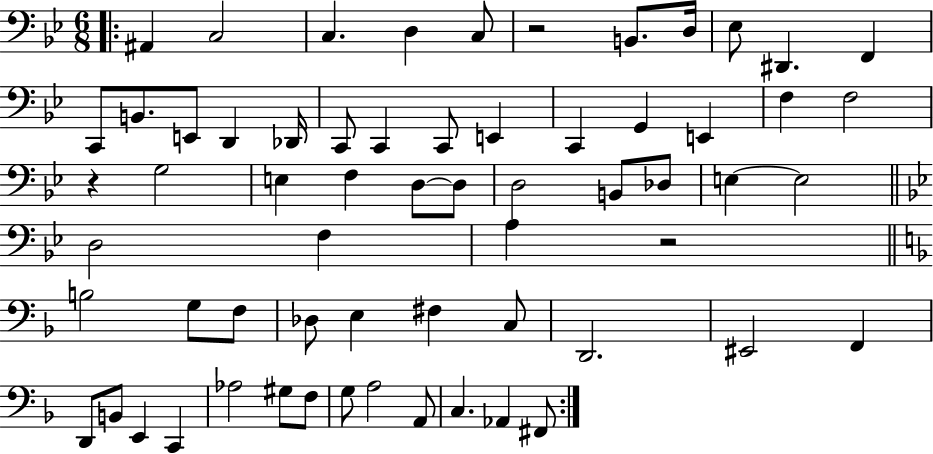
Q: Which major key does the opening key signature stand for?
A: Bb major